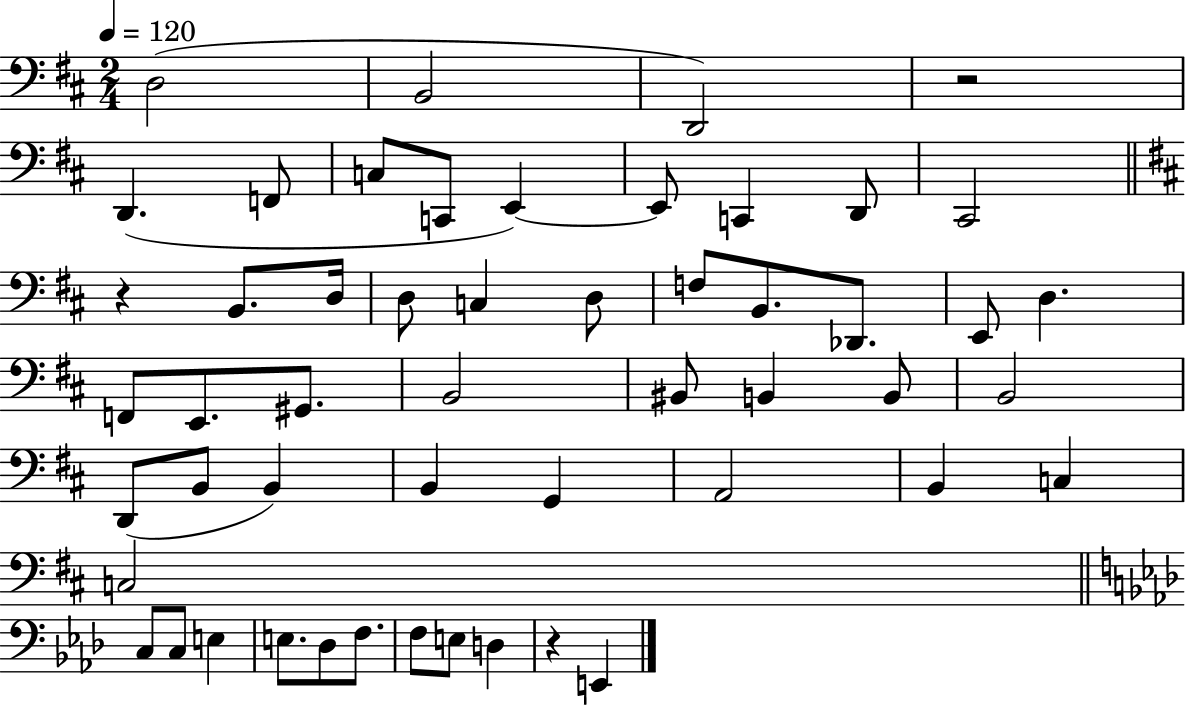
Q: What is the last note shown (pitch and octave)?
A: E2